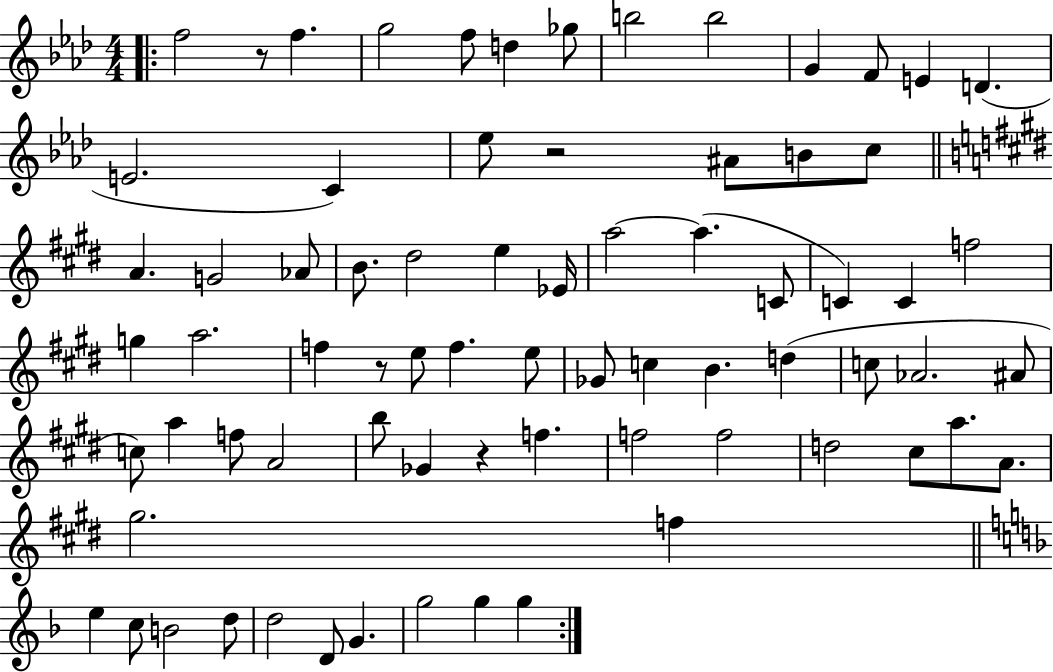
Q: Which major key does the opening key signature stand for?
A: Ab major